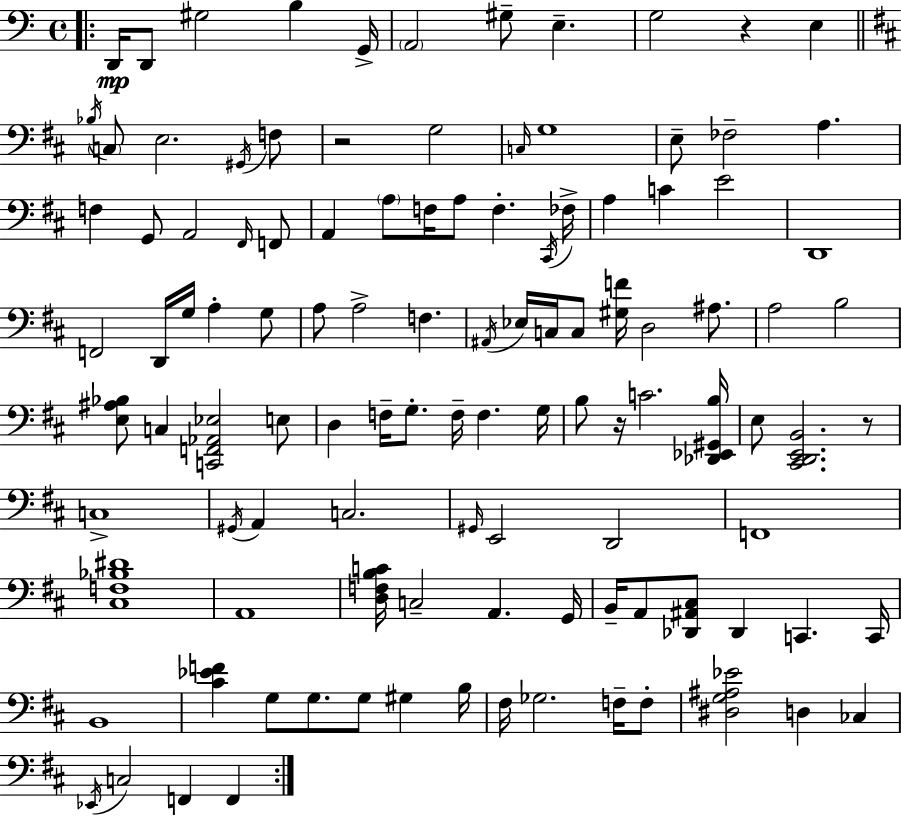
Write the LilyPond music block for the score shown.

{
  \clef bass
  \time 4/4
  \defaultTimeSignature
  \key c \major
  \repeat volta 2 { \bar ".|:" d,16\mp d,8 gis2 b4 g,16-> | \parenthesize a,2 gis8-- e4.-- | g2 r4 e4 | \bar "||" \break \key d \major \acciaccatura { bes16 } \parenthesize c8 e2. \acciaccatura { gis,16 } f8 | r2 g2 | \grace { c16 } g1 | e8-- fes2-- a4. | \break f4 g,8 a,2 \grace { fis,16 } f,8 | a,4 \parenthesize a8 f16 a8 f4.-. \acciaccatura { cis,16 } fes16-> | a4 c'4 e'2 | d,1 | \break f,2 d,16 g16 a4-. g8 | a8 a2-> f4. | \acciaccatura { ais,16 } ees16 c16 c8 <gis f'>16 d2 ais8. | a2 b2 | \break <e ais bes>8 c4 <c, f, aes, ees>2 e8 | d4 f16-- g8.-. f16-- f4. g16 | b8 r16 c'2. <des, ees, gis, b>16 | e8 <cis, d, e, b,>2. r8 | \break c1-> | \acciaccatura { gis,16 } a,4 c2. | \grace { gis,16 } e,2 d,2 | f,1 | \break <cis f bes dis'>1 | a,1 | <d f b c'>16 c2-- a,4. g,16 | b,16-- a,8 <des, ais, cis>8 des,4 c,4. c,16 | \break b,1 | <cis' ees' f'>4 g8 g8. g8 gis4 b16 | fis16 ges2. f16-- f8-. | <dis g ais ees'>2 d4 ces4 | \break \acciaccatura { ees,16 } c2 f,4 f,4 | }
}